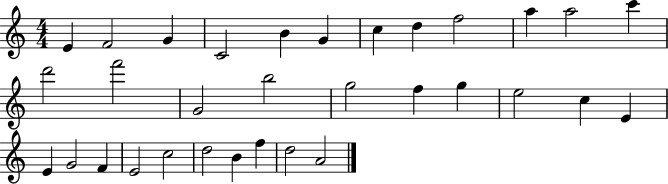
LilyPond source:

{
  \clef treble
  \numericTimeSignature
  \time 4/4
  \key c \major
  e'4 f'2 g'4 | c'2 b'4 g'4 | c''4 d''4 f''2 | a''4 a''2 c'''4 | \break d'''2 f'''2 | g'2 b''2 | g''2 f''4 g''4 | e''2 c''4 e'4 | \break e'4 g'2 f'4 | e'2 c''2 | d''2 b'4 f''4 | d''2 a'2 | \break \bar "|."
}